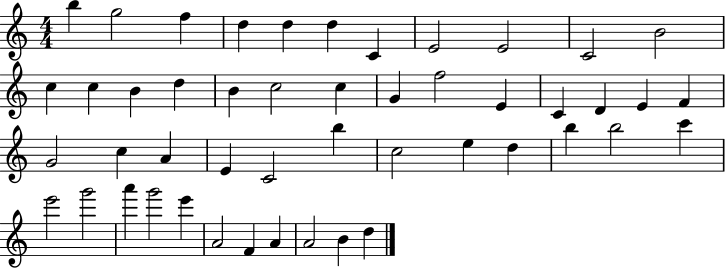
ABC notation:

X:1
T:
M:4/4
L:1/8
K:C
b2 g4 f2 | d2 d2 d2 C2 | E4 E4 | C4 B4 |
c2 c2 B2 d2 | B2 c4 c2 | G2 f4 E2 | C2 D2 E2 F2 |
G4 c2 A2 | E2 C4 b2 | c4 e2 d2 | b2 b4 c'2 |
e'4 g'4 | a'2 g'4 e'2 | A4 F2 A2 | A4 B2 d2 |]